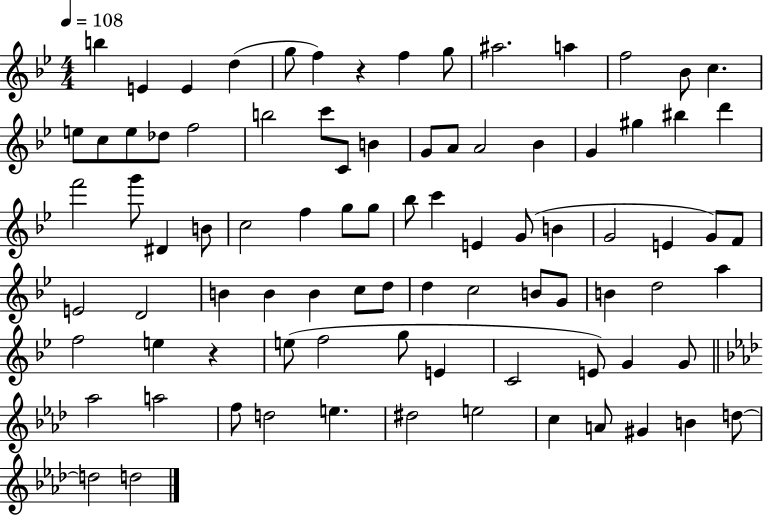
B5/q E4/q E4/q D5/q G5/e F5/q R/q F5/q G5/e A#5/h. A5/q F5/h Bb4/e C5/q. E5/e C5/e E5/e Db5/e F5/h B5/h C6/e C4/e B4/q G4/e A4/e A4/h Bb4/q G4/q G#5/q B#5/q D6/q F6/h G6/e D#4/q B4/e C5/h F5/q G5/e G5/e Bb5/e C6/q E4/q G4/e B4/q G4/h E4/q G4/e F4/e E4/h D4/h B4/q B4/q B4/q C5/e D5/e D5/q C5/h B4/e G4/e B4/q D5/h A5/q F5/h E5/q R/q E5/e F5/h G5/e E4/q C4/h E4/e G4/q G4/e Ab5/h A5/h F5/e D5/h E5/q. D#5/h E5/h C5/q A4/e G#4/q B4/q D5/e D5/h D5/h